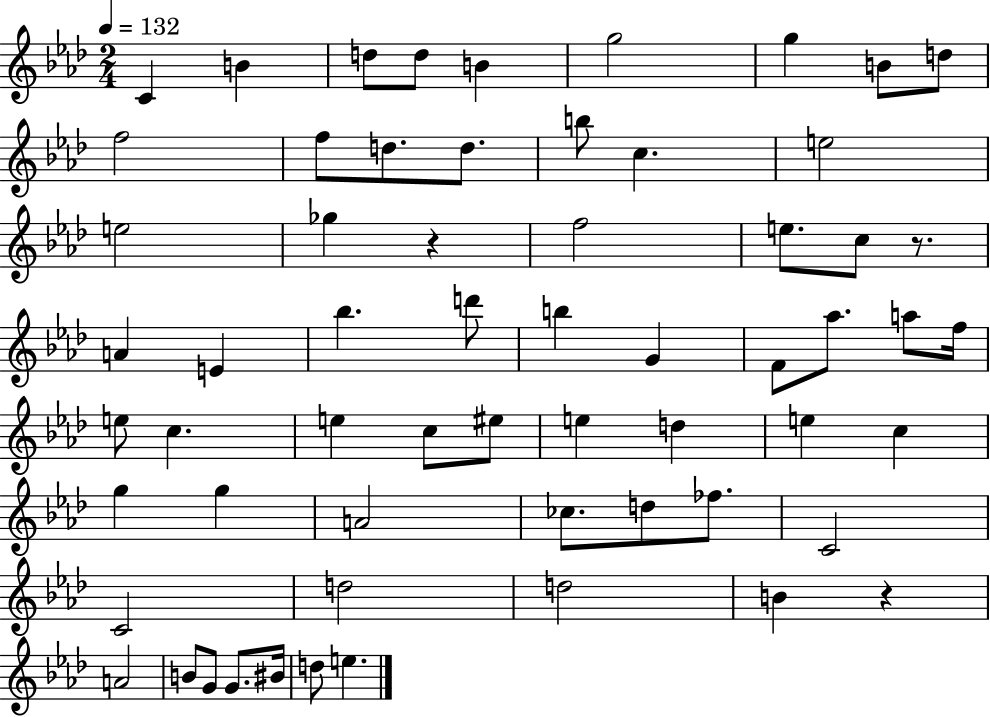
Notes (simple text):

C4/q B4/q D5/e D5/e B4/q G5/h G5/q B4/e D5/e F5/h F5/e D5/e. D5/e. B5/e C5/q. E5/h E5/h Gb5/q R/q F5/h E5/e. C5/e R/e. A4/q E4/q Bb5/q. D6/e B5/q G4/q F4/e Ab5/e. A5/e F5/s E5/e C5/q. E5/q C5/e E#5/e E5/q D5/q E5/q C5/q G5/q G5/q A4/h Cb5/e. D5/e Fb5/e. C4/h C4/h D5/h D5/h B4/q R/q A4/h B4/e G4/e G4/e. B#4/s D5/e E5/q.